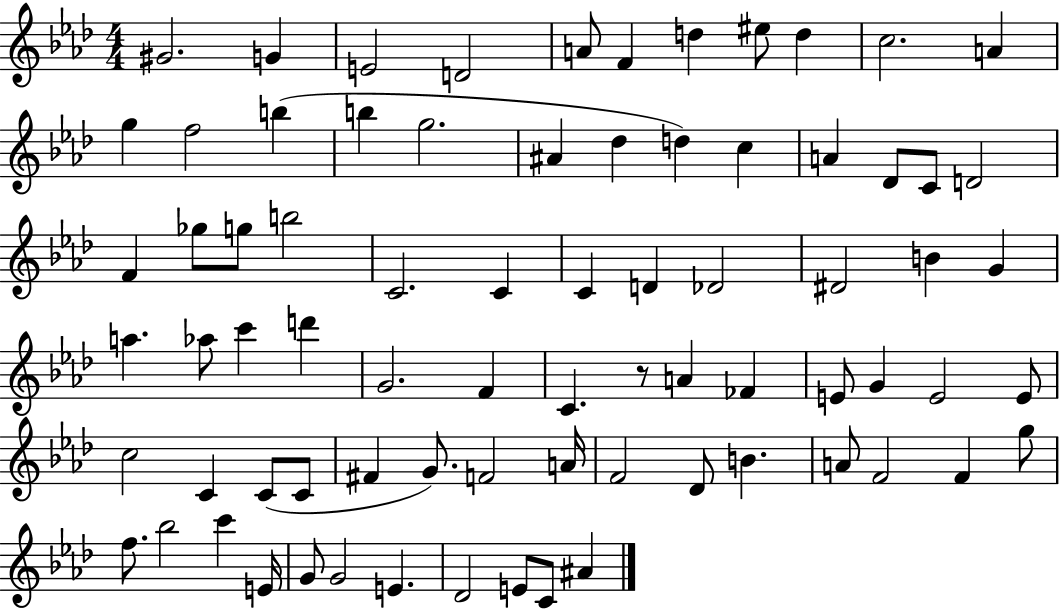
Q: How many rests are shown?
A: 1